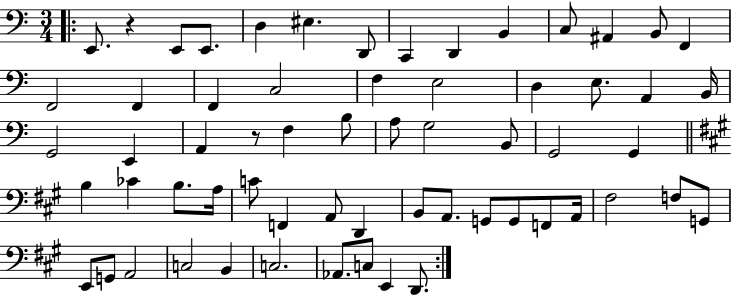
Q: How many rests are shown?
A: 2